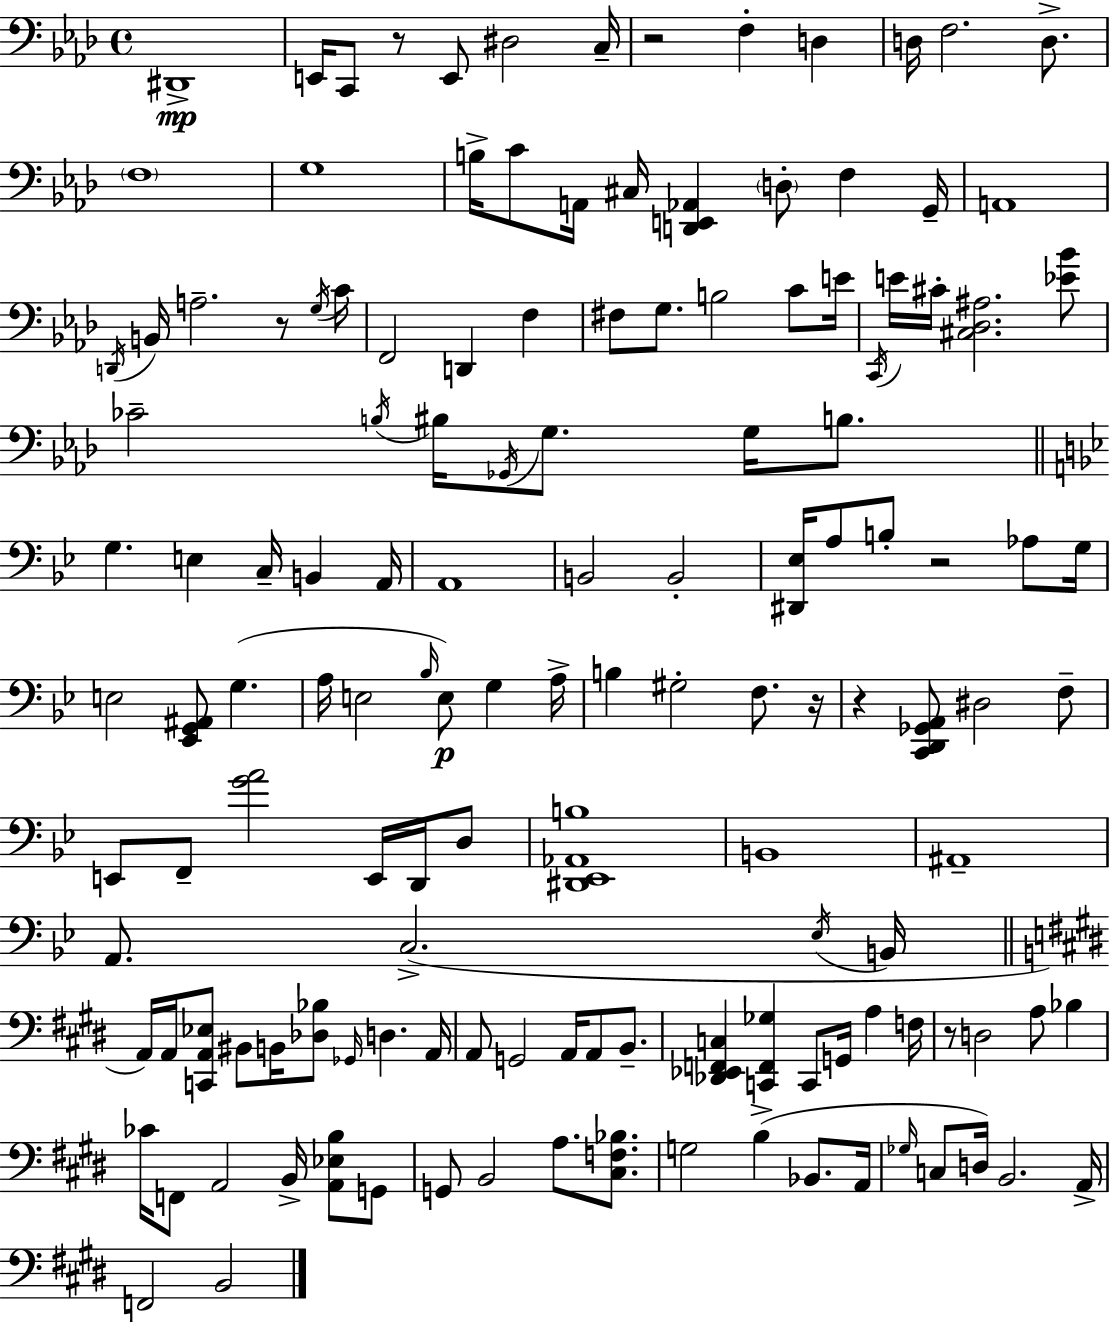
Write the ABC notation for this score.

X:1
T:
M:C
L:1/8
K:Ab clef=bass
!mp!!accent!^D,,8 | =E,,/2 C,, z =E,, ^D,4 !tenuto!C,/2 | z4 .F,2 =D,2 | =D,/2 F,6 !accent!=D,3/2 |
F,8 | G,8 | !accent!=B,/2 C =A,,/2 ^C,/2 [=D,,=E,,_A,,]2 .=D, F,2 !tenuto!G,,/2 | =A,,8 |
{/=D,,/2} =B,,/2 !tenuto!=A,6 z {/G,/2} C/2 | F,,4 =D,,2 F,2 | ^F, G,3/2 =B,4 C =E/2 | {/C,,/2} =E/2 .^C/2 [^C,D,^A,]6 [_EB] |
!tenuto!_C4 {/=B,/2} ^B,/2 {/_G,,/2} =G,3/2 =G,/2 =B,3/2 ||
K:Bb clef=bass
G,3 =E,2 !tenuto!C,/2 =B,,2 A,,/2 | A,,8 | =B,,4 .=B,,4 | [^D,,E,]/2 A, .=B, z4 _A, G,/2 |
=E,4 [_E,,G,,^A,,] (G,3 | A,/2 =E,4 {B,/2} !p!=E,) G,2 !accent!A,/2 | =B,2 .^G,4 F,3/2 z/2 | z2 [C,,D,,_G,,A,,] ^D,4 !tenuto!F, |
=E,, !tenuto!F,, [GA]4 =E,,/2 D,,/2 D, | [^D,,E,,_A,,=B,]8 | =B,,8 | !tenuto!^A,,8 |
A,,3/2 (!accent!C,6 {/E,/2} =B,,/2 ||
K:E clef=bass
A,,/2) A,,/2 [=C,,A,,_E,] ^B,, =B,,/2 [_D,_B,] {_G,,/2} =D,3 A,,/2 | A,, =G,,4 A,,/2 A,, !tenuto!B,,3/2 | [_D,,_E,,=F,,=C,]2 [=C,,=F,,_G,]2 =C,, =G,,/2 A,2 =F,/2 | z =D,4 A, _B,2 |
_C/2 =F,, A,,4 !accent!B,,/2 [A,,_E,B,] =G,, | =G,, B,,4 A,3/2 [C,=F,_B,]3/2 | =G,4 (!accent!B,2 _B,,3/2 A,,/2 | {_G,/2} =C, =D,/2) B,,6 !accent!A,,/2 |
=F,,4 B,,4 |]